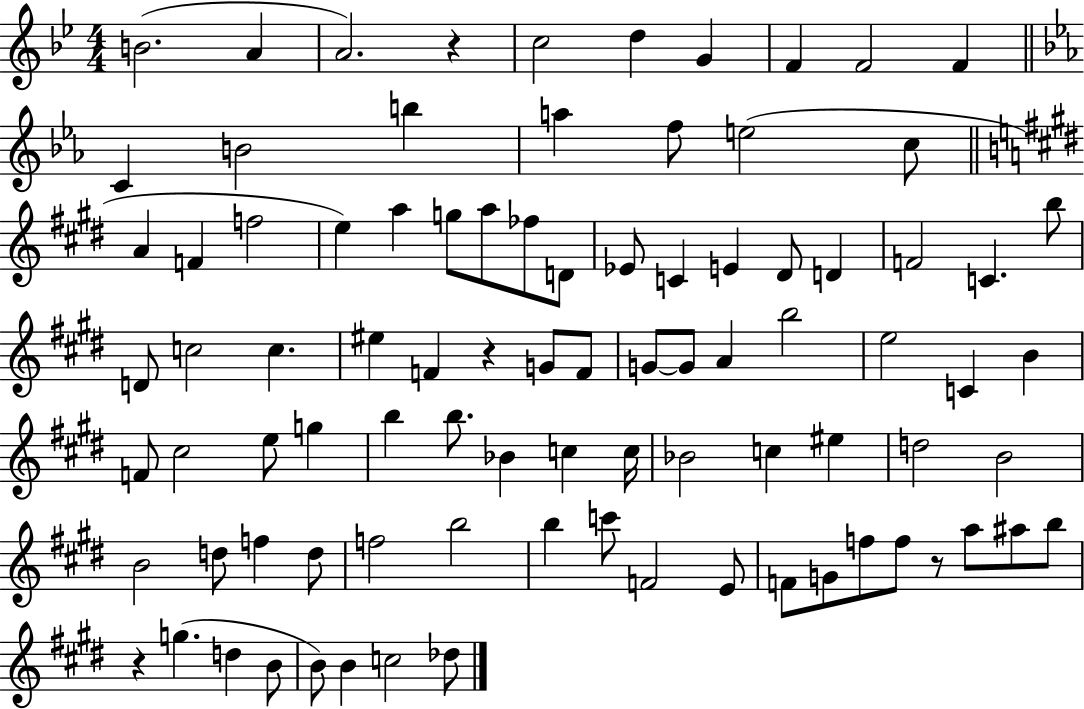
B4/h. A4/q A4/h. R/q C5/h D5/q G4/q F4/q F4/h F4/q C4/q B4/h B5/q A5/q F5/e E5/h C5/e A4/q F4/q F5/h E5/q A5/q G5/e A5/e Fb5/e D4/e Eb4/e C4/q E4/q D#4/e D4/q F4/h C4/q. B5/e D4/e C5/h C5/q. E#5/q F4/q R/q G4/e F4/e G4/e G4/e A4/q B5/h E5/h C4/q B4/q F4/e C#5/h E5/e G5/q B5/q B5/e. Bb4/q C5/q C5/s Bb4/h C5/q E#5/q D5/h B4/h B4/h D5/e F5/q D5/e F5/h B5/h B5/q C6/e F4/h E4/e F4/e G4/e F5/e F5/e R/e A5/e A#5/e B5/e R/q G5/q. D5/q B4/e B4/e B4/q C5/h Db5/e